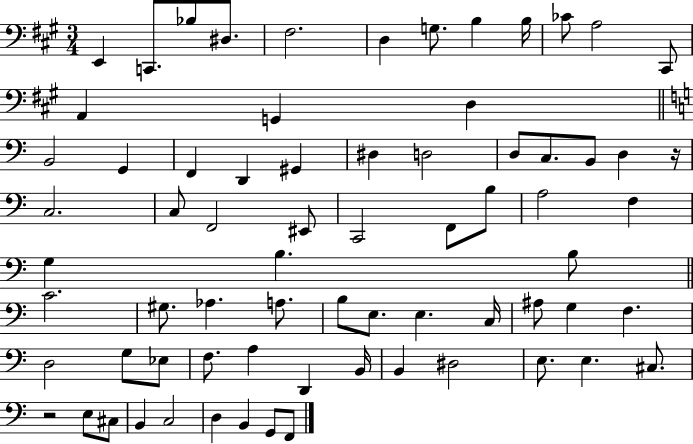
{
  \clef bass
  \numericTimeSignature
  \time 3/4
  \key a \major
  e,4 c,8. bes8 dis8. | fis2. | d4 g8. b4 b16 | ces'8 a2 cis,8 | \break a,4 g,4 d4 | \bar "||" \break \key c \major b,2 g,4 | f,4 d,4 gis,4 | dis4 d2 | d8 c8. b,8 d4 r16 | \break c2. | c8 f,2 eis,8 | c,2 f,8 b8 | a2 f4 | \break g4 b4. b8 | \bar "||" \break \key c \major c'2. | gis8. aes4. a8. | b8 e8. e4. c16 | ais8 g4 f4. | \break d2 g8 ees8 | f8. a4 d,4 b,16 | b,4 dis2 | e8. e4. cis8. | \break r2 e8 cis8 | b,4 c2 | d4 b,4 g,8 f,8 | \bar "|."
}